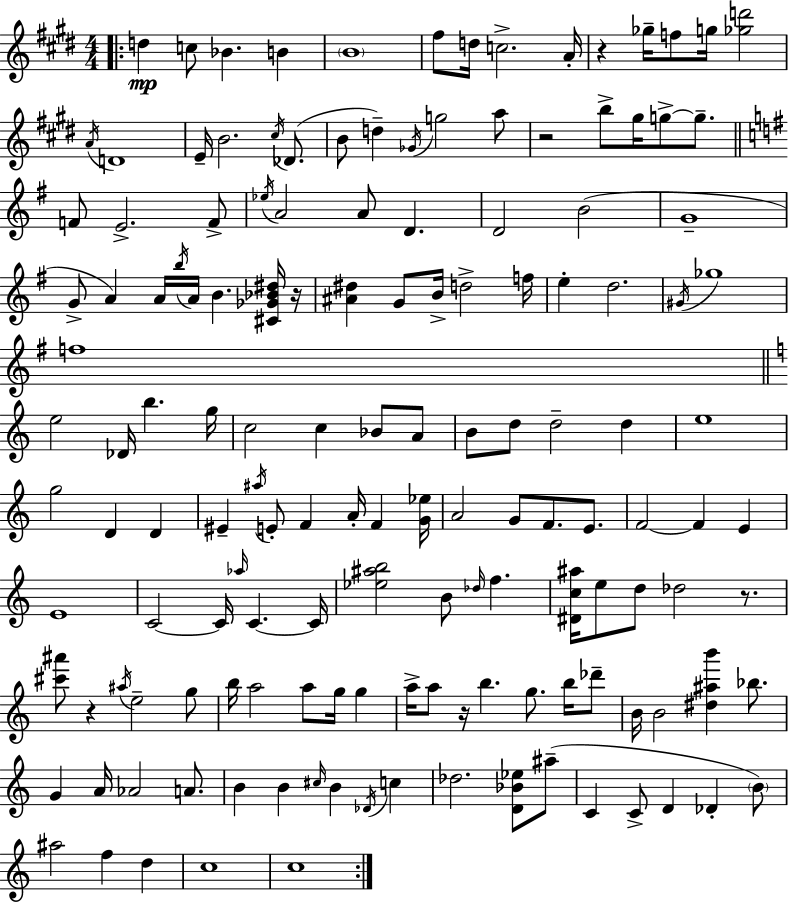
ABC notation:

X:1
T:
M:4/4
L:1/8
K:E
|: !mp!=d2 =c _B3 =B2 | B8 | f =d/2 !accent!=c6 .A/2 | z2 !tenuto!_g/2 =f =g/2 [_g=d']4 |
{/A/2} =D8 | !tenuto!E/2 B6 {/c/2} (_D3/2 | B !tenuto!=d2) {/_G/2} =g4 a | z4 !accent!b g/2 !accent!=g- !tenuto!=g3/2 ||
K:G
=F !accent!E6 !accent!=F | {/_e/2} A4 A D3 | D4 (B4 | !tenuto!G8 |
!accent!G A2) A/2 {/b/2} A/2 B3 [^C_G_B^d]/2 z/2 | [^A^d]2 G !accent!B/2 !accent!=d4 =f/2 | .e2 d6 | {/^G/2} _g8 |
=f8 ||
K:Am
e4 _D/2 b3 g/2 | c4 c2 _B A | B d !tenuto!d4 d2 | e8 |
g4 D2 D2 | !tenuto!^E2 {/^a/2} .=E F2 .=A/2 F2 [G_e]/2 | A4 G F3/2 E3/2 | F4- F2 E2 |
E8 | C4- C/2 {_a/2} C3- C/2 | [_e^ab]4 B {_d/2} f3 | [^Dc^a]/2 e =d _d4 z3/2 |
[^c'^a'] z2 {/^a/2} !tenuto!e4 g | b/2 a4 a g/2 g2 | !accent!a/2 a z/2 b3 g3/2 b/2 !tenuto!_d' | B/2 B4 [^d^ab']2 _b3/2 |
G2 A/2 _A4 =A3/2 | B2 B2 {^c/2} B2 {/_D/2} =c2 | _d6 [=D_B_e] (!tenuto!^a | C2 !accent!C D2 ._D2 B) |
^a4 f2 d2 | c8 | c8 :|